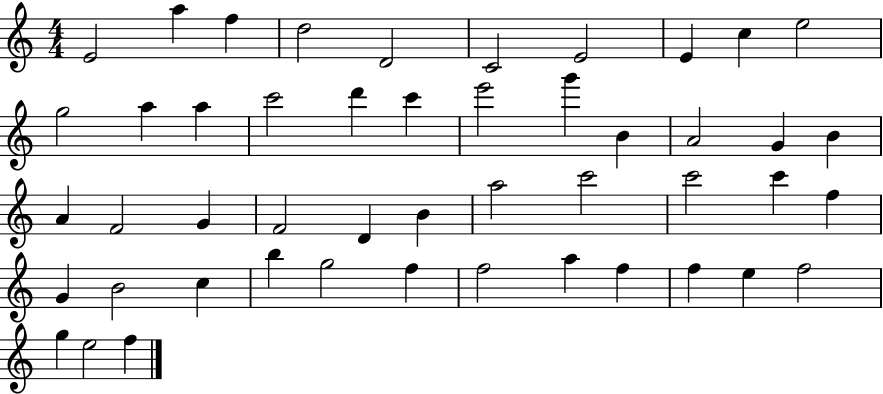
E4/h A5/q F5/q D5/h D4/h C4/h E4/h E4/q C5/q E5/h G5/h A5/q A5/q C6/h D6/q C6/q E6/h G6/q B4/q A4/h G4/q B4/q A4/q F4/h G4/q F4/h D4/q B4/q A5/h C6/h C6/h C6/q F5/q G4/q B4/h C5/q B5/q G5/h F5/q F5/h A5/q F5/q F5/q E5/q F5/h G5/q E5/h F5/q